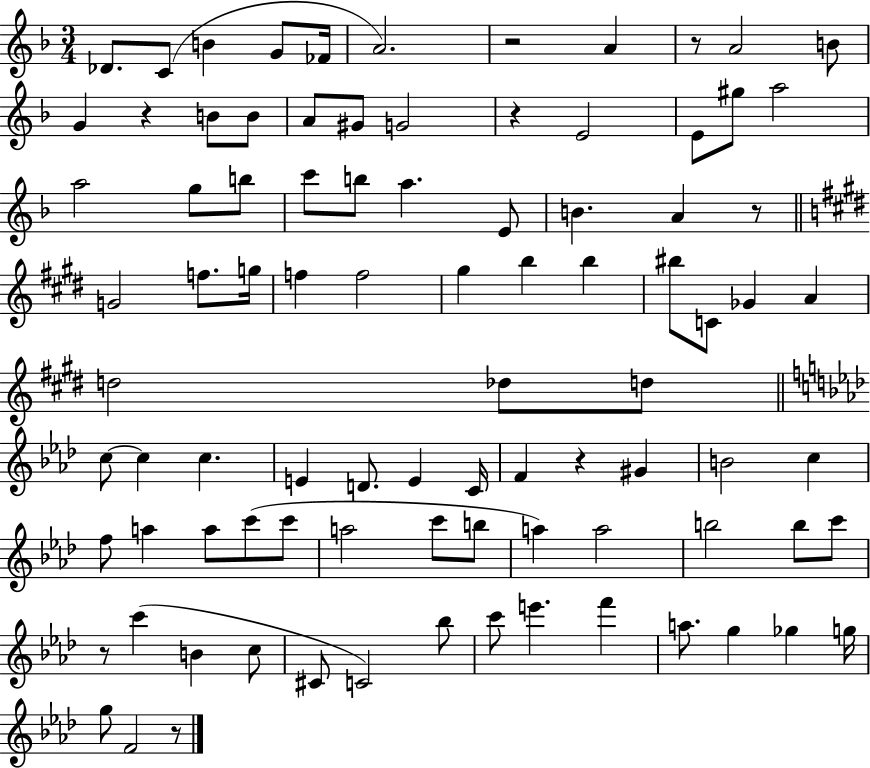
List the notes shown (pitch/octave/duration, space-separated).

Db4/e. C4/e B4/q G4/e Fb4/s A4/h. R/h A4/q R/e A4/h B4/e G4/q R/q B4/e B4/e A4/e G#4/e G4/h R/q E4/h E4/e G#5/e A5/h A5/h G5/e B5/e C6/e B5/e A5/q. E4/e B4/q. A4/q R/e G4/h F5/e. G5/s F5/q F5/h G#5/q B5/q B5/q B#5/e C4/e Gb4/q A4/q D5/h Db5/e D5/e C5/e C5/q C5/q. E4/q D4/e. E4/q C4/s F4/q R/q G#4/q B4/h C5/q F5/e A5/q A5/e C6/e C6/e A5/h C6/e B5/e A5/q A5/h B5/h B5/e C6/e R/e C6/q B4/q C5/e C#4/e C4/h Bb5/e C6/e E6/q. F6/q A5/e. G5/q Gb5/q G5/s G5/e F4/h R/e